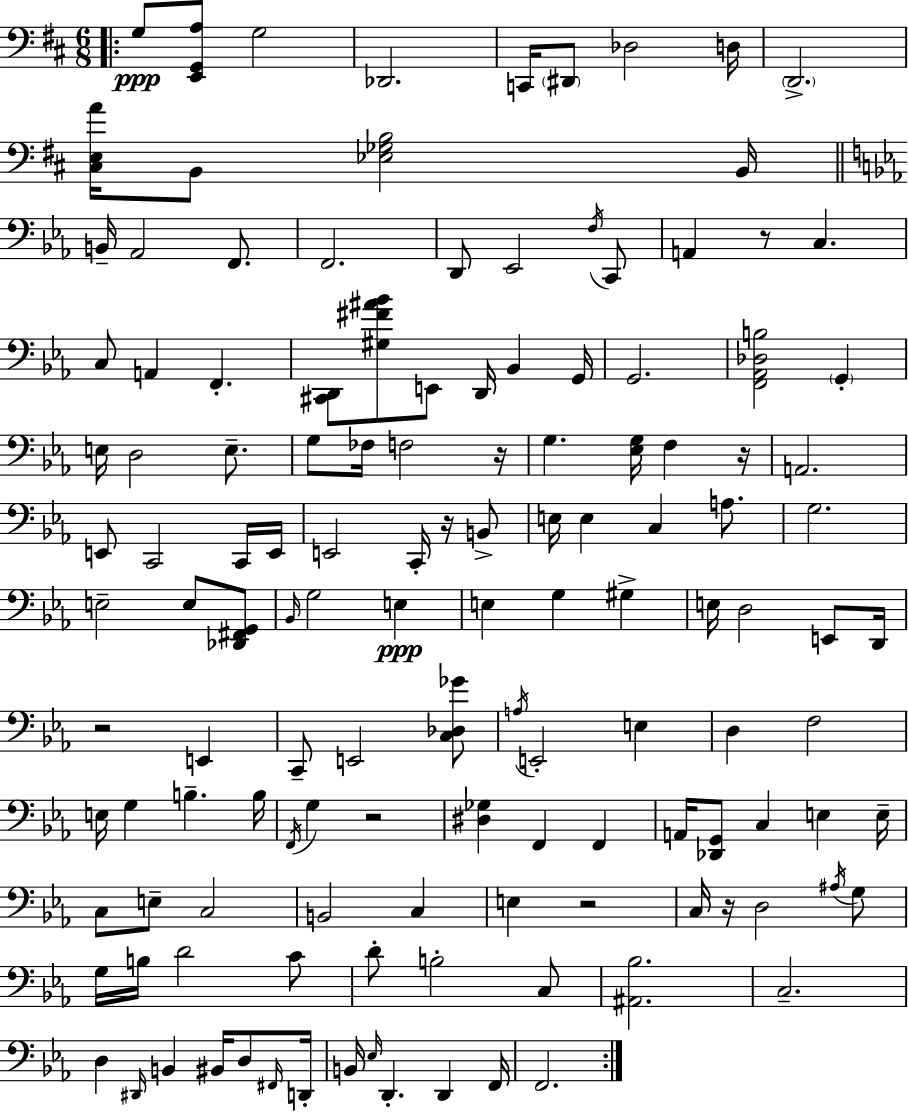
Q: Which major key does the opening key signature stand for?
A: D major